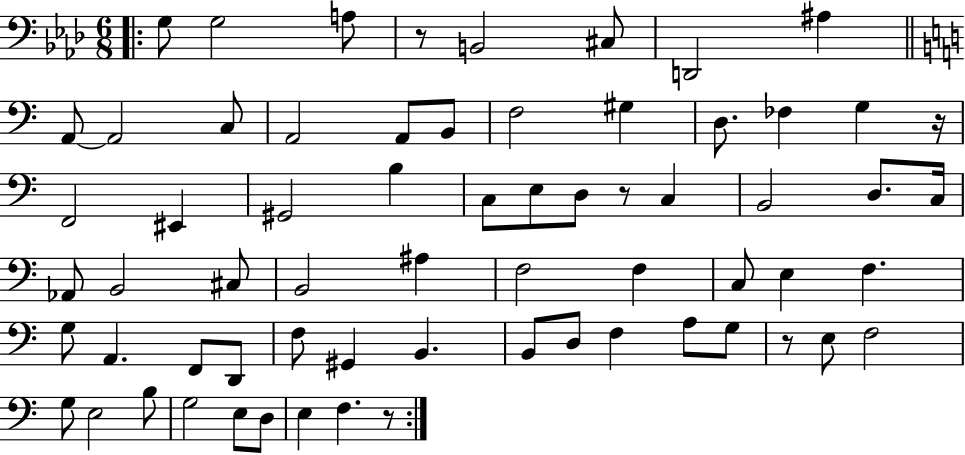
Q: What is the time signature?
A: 6/8